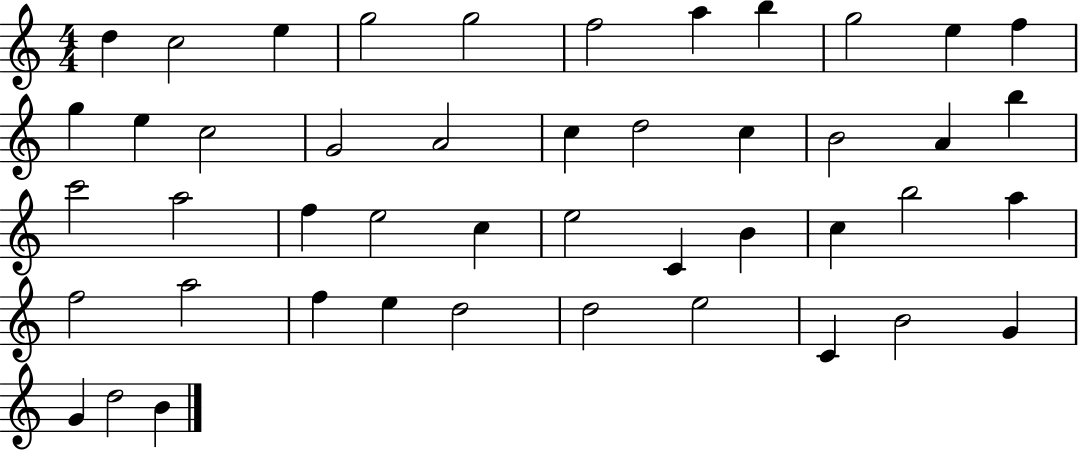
D5/q C5/h E5/q G5/h G5/h F5/h A5/q B5/q G5/h E5/q F5/q G5/q E5/q C5/h G4/h A4/h C5/q D5/h C5/q B4/h A4/q B5/q C6/h A5/h F5/q E5/h C5/q E5/h C4/q B4/q C5/q B5/h A5/q F5/h A5/h F5/q E5/q D5/h D5/h E5/h C4/q B4/h G4/q G4/q D5/h B4/q